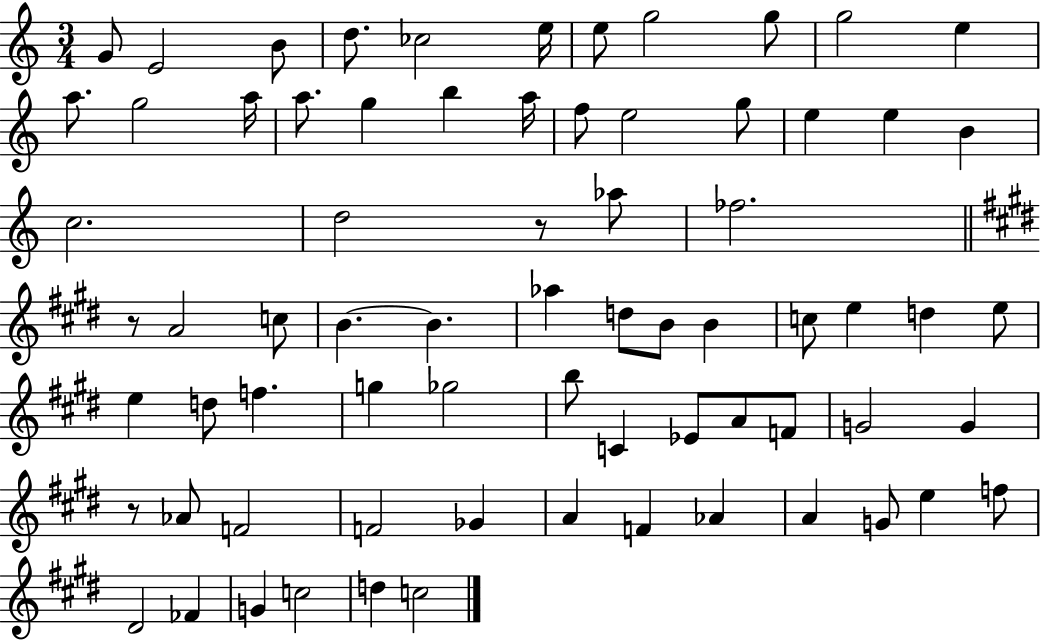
X:1
T:
M:3/4
L:1/8
K:C
G E4 B | d3/2 _c4 e/2 | e g4 g | g4 e2 |
a3/2 g4 a/2 | a3/2 g2 b2 a/2 | f e4 g | e2 e2 B2 |
c6 | d4 z _a | _f6 ||
K:E
z A4 =c | B3- B3 | _a2 =d B B2 | =c e2 =d2 e |
e2 =d =f3 | =g2 _g4 | b =C2 _E A =F | =G4 =G2 |
z _A =F4 | =F4 _G2 | A2 =F2 _A2 | A2 =G e2 =f |
D4 _F2 | =G2 =c4 | =d2 =c4 |]